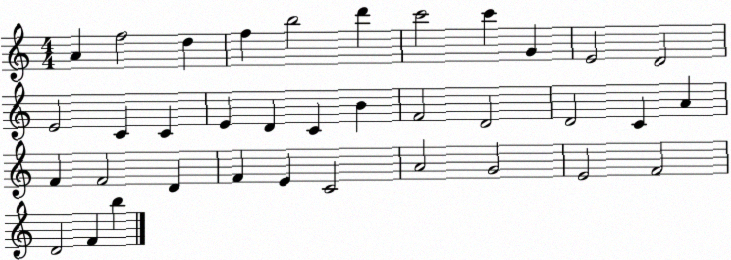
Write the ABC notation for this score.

X:1
T:
M:4/4
L:1/8
K:C
A2 f4 d2 | f2 b4 d'2 | c'4 c'2 G2 | E4 D4 |
E4 C2 C2 | E2 D2 C2 B2 | F4 D4 | D4 C2 A2 |
F2 F4 D2 | F2 E2 C4 | A4 G4 | E4 F4 |
D4 F2 b2 |]